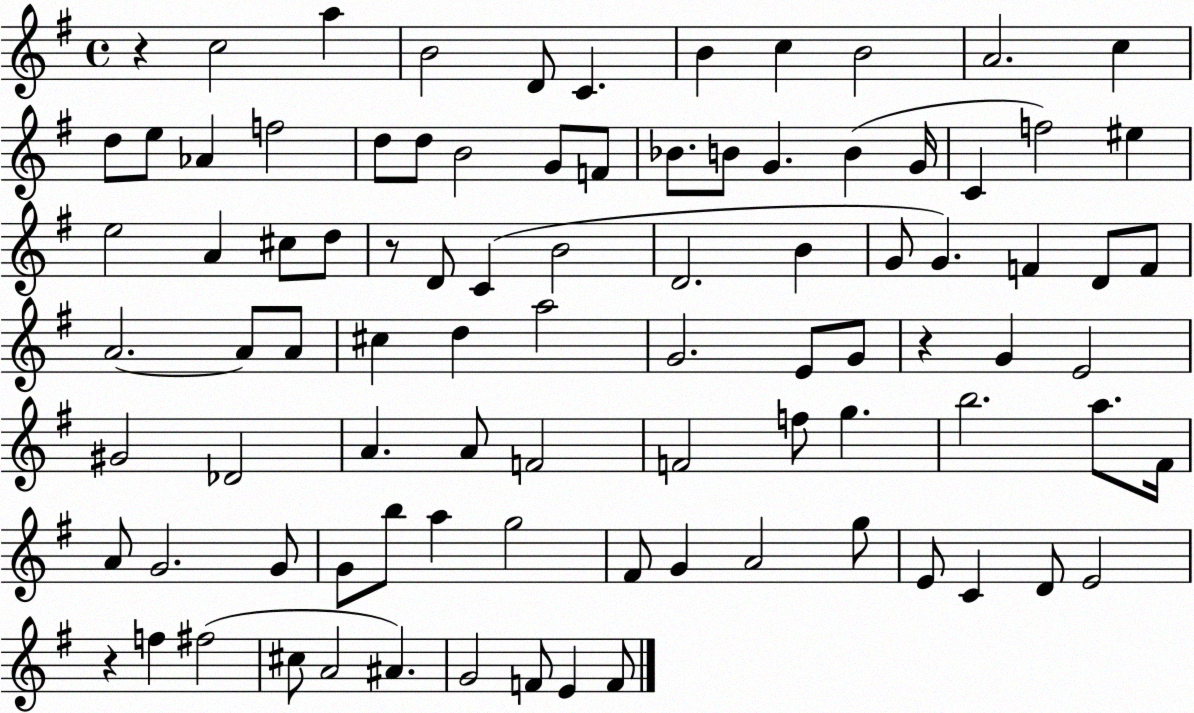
X:1
T:
M:C
L:1/8
K:G
z2 c4 a2 | B4 D C3 | B2 c2 B4 | A6 c2 |
d e _A2 =f4 | d d B4 G =F | _B3/2 =B G3 (=B2 G/2 | C2 =f4) ^e2 |
e4 A2 ^c d | z D (C2 B4 | D6 B2 | G G3) =F2 D =F |
A6- A A | ^c2 d2 a4 | G6 E G | z2 G2 E4 |
^G4 _D4 | A3 A =F4 | =F4 =f g3 | b6 a3/2 F/2 |
A G6 G | G b a2 g4 | F G2 A4 g | E C2 D E4 |
z2 =f2 (^f4 | ^c A4 ^A3) | G4 =F E2 =F |]